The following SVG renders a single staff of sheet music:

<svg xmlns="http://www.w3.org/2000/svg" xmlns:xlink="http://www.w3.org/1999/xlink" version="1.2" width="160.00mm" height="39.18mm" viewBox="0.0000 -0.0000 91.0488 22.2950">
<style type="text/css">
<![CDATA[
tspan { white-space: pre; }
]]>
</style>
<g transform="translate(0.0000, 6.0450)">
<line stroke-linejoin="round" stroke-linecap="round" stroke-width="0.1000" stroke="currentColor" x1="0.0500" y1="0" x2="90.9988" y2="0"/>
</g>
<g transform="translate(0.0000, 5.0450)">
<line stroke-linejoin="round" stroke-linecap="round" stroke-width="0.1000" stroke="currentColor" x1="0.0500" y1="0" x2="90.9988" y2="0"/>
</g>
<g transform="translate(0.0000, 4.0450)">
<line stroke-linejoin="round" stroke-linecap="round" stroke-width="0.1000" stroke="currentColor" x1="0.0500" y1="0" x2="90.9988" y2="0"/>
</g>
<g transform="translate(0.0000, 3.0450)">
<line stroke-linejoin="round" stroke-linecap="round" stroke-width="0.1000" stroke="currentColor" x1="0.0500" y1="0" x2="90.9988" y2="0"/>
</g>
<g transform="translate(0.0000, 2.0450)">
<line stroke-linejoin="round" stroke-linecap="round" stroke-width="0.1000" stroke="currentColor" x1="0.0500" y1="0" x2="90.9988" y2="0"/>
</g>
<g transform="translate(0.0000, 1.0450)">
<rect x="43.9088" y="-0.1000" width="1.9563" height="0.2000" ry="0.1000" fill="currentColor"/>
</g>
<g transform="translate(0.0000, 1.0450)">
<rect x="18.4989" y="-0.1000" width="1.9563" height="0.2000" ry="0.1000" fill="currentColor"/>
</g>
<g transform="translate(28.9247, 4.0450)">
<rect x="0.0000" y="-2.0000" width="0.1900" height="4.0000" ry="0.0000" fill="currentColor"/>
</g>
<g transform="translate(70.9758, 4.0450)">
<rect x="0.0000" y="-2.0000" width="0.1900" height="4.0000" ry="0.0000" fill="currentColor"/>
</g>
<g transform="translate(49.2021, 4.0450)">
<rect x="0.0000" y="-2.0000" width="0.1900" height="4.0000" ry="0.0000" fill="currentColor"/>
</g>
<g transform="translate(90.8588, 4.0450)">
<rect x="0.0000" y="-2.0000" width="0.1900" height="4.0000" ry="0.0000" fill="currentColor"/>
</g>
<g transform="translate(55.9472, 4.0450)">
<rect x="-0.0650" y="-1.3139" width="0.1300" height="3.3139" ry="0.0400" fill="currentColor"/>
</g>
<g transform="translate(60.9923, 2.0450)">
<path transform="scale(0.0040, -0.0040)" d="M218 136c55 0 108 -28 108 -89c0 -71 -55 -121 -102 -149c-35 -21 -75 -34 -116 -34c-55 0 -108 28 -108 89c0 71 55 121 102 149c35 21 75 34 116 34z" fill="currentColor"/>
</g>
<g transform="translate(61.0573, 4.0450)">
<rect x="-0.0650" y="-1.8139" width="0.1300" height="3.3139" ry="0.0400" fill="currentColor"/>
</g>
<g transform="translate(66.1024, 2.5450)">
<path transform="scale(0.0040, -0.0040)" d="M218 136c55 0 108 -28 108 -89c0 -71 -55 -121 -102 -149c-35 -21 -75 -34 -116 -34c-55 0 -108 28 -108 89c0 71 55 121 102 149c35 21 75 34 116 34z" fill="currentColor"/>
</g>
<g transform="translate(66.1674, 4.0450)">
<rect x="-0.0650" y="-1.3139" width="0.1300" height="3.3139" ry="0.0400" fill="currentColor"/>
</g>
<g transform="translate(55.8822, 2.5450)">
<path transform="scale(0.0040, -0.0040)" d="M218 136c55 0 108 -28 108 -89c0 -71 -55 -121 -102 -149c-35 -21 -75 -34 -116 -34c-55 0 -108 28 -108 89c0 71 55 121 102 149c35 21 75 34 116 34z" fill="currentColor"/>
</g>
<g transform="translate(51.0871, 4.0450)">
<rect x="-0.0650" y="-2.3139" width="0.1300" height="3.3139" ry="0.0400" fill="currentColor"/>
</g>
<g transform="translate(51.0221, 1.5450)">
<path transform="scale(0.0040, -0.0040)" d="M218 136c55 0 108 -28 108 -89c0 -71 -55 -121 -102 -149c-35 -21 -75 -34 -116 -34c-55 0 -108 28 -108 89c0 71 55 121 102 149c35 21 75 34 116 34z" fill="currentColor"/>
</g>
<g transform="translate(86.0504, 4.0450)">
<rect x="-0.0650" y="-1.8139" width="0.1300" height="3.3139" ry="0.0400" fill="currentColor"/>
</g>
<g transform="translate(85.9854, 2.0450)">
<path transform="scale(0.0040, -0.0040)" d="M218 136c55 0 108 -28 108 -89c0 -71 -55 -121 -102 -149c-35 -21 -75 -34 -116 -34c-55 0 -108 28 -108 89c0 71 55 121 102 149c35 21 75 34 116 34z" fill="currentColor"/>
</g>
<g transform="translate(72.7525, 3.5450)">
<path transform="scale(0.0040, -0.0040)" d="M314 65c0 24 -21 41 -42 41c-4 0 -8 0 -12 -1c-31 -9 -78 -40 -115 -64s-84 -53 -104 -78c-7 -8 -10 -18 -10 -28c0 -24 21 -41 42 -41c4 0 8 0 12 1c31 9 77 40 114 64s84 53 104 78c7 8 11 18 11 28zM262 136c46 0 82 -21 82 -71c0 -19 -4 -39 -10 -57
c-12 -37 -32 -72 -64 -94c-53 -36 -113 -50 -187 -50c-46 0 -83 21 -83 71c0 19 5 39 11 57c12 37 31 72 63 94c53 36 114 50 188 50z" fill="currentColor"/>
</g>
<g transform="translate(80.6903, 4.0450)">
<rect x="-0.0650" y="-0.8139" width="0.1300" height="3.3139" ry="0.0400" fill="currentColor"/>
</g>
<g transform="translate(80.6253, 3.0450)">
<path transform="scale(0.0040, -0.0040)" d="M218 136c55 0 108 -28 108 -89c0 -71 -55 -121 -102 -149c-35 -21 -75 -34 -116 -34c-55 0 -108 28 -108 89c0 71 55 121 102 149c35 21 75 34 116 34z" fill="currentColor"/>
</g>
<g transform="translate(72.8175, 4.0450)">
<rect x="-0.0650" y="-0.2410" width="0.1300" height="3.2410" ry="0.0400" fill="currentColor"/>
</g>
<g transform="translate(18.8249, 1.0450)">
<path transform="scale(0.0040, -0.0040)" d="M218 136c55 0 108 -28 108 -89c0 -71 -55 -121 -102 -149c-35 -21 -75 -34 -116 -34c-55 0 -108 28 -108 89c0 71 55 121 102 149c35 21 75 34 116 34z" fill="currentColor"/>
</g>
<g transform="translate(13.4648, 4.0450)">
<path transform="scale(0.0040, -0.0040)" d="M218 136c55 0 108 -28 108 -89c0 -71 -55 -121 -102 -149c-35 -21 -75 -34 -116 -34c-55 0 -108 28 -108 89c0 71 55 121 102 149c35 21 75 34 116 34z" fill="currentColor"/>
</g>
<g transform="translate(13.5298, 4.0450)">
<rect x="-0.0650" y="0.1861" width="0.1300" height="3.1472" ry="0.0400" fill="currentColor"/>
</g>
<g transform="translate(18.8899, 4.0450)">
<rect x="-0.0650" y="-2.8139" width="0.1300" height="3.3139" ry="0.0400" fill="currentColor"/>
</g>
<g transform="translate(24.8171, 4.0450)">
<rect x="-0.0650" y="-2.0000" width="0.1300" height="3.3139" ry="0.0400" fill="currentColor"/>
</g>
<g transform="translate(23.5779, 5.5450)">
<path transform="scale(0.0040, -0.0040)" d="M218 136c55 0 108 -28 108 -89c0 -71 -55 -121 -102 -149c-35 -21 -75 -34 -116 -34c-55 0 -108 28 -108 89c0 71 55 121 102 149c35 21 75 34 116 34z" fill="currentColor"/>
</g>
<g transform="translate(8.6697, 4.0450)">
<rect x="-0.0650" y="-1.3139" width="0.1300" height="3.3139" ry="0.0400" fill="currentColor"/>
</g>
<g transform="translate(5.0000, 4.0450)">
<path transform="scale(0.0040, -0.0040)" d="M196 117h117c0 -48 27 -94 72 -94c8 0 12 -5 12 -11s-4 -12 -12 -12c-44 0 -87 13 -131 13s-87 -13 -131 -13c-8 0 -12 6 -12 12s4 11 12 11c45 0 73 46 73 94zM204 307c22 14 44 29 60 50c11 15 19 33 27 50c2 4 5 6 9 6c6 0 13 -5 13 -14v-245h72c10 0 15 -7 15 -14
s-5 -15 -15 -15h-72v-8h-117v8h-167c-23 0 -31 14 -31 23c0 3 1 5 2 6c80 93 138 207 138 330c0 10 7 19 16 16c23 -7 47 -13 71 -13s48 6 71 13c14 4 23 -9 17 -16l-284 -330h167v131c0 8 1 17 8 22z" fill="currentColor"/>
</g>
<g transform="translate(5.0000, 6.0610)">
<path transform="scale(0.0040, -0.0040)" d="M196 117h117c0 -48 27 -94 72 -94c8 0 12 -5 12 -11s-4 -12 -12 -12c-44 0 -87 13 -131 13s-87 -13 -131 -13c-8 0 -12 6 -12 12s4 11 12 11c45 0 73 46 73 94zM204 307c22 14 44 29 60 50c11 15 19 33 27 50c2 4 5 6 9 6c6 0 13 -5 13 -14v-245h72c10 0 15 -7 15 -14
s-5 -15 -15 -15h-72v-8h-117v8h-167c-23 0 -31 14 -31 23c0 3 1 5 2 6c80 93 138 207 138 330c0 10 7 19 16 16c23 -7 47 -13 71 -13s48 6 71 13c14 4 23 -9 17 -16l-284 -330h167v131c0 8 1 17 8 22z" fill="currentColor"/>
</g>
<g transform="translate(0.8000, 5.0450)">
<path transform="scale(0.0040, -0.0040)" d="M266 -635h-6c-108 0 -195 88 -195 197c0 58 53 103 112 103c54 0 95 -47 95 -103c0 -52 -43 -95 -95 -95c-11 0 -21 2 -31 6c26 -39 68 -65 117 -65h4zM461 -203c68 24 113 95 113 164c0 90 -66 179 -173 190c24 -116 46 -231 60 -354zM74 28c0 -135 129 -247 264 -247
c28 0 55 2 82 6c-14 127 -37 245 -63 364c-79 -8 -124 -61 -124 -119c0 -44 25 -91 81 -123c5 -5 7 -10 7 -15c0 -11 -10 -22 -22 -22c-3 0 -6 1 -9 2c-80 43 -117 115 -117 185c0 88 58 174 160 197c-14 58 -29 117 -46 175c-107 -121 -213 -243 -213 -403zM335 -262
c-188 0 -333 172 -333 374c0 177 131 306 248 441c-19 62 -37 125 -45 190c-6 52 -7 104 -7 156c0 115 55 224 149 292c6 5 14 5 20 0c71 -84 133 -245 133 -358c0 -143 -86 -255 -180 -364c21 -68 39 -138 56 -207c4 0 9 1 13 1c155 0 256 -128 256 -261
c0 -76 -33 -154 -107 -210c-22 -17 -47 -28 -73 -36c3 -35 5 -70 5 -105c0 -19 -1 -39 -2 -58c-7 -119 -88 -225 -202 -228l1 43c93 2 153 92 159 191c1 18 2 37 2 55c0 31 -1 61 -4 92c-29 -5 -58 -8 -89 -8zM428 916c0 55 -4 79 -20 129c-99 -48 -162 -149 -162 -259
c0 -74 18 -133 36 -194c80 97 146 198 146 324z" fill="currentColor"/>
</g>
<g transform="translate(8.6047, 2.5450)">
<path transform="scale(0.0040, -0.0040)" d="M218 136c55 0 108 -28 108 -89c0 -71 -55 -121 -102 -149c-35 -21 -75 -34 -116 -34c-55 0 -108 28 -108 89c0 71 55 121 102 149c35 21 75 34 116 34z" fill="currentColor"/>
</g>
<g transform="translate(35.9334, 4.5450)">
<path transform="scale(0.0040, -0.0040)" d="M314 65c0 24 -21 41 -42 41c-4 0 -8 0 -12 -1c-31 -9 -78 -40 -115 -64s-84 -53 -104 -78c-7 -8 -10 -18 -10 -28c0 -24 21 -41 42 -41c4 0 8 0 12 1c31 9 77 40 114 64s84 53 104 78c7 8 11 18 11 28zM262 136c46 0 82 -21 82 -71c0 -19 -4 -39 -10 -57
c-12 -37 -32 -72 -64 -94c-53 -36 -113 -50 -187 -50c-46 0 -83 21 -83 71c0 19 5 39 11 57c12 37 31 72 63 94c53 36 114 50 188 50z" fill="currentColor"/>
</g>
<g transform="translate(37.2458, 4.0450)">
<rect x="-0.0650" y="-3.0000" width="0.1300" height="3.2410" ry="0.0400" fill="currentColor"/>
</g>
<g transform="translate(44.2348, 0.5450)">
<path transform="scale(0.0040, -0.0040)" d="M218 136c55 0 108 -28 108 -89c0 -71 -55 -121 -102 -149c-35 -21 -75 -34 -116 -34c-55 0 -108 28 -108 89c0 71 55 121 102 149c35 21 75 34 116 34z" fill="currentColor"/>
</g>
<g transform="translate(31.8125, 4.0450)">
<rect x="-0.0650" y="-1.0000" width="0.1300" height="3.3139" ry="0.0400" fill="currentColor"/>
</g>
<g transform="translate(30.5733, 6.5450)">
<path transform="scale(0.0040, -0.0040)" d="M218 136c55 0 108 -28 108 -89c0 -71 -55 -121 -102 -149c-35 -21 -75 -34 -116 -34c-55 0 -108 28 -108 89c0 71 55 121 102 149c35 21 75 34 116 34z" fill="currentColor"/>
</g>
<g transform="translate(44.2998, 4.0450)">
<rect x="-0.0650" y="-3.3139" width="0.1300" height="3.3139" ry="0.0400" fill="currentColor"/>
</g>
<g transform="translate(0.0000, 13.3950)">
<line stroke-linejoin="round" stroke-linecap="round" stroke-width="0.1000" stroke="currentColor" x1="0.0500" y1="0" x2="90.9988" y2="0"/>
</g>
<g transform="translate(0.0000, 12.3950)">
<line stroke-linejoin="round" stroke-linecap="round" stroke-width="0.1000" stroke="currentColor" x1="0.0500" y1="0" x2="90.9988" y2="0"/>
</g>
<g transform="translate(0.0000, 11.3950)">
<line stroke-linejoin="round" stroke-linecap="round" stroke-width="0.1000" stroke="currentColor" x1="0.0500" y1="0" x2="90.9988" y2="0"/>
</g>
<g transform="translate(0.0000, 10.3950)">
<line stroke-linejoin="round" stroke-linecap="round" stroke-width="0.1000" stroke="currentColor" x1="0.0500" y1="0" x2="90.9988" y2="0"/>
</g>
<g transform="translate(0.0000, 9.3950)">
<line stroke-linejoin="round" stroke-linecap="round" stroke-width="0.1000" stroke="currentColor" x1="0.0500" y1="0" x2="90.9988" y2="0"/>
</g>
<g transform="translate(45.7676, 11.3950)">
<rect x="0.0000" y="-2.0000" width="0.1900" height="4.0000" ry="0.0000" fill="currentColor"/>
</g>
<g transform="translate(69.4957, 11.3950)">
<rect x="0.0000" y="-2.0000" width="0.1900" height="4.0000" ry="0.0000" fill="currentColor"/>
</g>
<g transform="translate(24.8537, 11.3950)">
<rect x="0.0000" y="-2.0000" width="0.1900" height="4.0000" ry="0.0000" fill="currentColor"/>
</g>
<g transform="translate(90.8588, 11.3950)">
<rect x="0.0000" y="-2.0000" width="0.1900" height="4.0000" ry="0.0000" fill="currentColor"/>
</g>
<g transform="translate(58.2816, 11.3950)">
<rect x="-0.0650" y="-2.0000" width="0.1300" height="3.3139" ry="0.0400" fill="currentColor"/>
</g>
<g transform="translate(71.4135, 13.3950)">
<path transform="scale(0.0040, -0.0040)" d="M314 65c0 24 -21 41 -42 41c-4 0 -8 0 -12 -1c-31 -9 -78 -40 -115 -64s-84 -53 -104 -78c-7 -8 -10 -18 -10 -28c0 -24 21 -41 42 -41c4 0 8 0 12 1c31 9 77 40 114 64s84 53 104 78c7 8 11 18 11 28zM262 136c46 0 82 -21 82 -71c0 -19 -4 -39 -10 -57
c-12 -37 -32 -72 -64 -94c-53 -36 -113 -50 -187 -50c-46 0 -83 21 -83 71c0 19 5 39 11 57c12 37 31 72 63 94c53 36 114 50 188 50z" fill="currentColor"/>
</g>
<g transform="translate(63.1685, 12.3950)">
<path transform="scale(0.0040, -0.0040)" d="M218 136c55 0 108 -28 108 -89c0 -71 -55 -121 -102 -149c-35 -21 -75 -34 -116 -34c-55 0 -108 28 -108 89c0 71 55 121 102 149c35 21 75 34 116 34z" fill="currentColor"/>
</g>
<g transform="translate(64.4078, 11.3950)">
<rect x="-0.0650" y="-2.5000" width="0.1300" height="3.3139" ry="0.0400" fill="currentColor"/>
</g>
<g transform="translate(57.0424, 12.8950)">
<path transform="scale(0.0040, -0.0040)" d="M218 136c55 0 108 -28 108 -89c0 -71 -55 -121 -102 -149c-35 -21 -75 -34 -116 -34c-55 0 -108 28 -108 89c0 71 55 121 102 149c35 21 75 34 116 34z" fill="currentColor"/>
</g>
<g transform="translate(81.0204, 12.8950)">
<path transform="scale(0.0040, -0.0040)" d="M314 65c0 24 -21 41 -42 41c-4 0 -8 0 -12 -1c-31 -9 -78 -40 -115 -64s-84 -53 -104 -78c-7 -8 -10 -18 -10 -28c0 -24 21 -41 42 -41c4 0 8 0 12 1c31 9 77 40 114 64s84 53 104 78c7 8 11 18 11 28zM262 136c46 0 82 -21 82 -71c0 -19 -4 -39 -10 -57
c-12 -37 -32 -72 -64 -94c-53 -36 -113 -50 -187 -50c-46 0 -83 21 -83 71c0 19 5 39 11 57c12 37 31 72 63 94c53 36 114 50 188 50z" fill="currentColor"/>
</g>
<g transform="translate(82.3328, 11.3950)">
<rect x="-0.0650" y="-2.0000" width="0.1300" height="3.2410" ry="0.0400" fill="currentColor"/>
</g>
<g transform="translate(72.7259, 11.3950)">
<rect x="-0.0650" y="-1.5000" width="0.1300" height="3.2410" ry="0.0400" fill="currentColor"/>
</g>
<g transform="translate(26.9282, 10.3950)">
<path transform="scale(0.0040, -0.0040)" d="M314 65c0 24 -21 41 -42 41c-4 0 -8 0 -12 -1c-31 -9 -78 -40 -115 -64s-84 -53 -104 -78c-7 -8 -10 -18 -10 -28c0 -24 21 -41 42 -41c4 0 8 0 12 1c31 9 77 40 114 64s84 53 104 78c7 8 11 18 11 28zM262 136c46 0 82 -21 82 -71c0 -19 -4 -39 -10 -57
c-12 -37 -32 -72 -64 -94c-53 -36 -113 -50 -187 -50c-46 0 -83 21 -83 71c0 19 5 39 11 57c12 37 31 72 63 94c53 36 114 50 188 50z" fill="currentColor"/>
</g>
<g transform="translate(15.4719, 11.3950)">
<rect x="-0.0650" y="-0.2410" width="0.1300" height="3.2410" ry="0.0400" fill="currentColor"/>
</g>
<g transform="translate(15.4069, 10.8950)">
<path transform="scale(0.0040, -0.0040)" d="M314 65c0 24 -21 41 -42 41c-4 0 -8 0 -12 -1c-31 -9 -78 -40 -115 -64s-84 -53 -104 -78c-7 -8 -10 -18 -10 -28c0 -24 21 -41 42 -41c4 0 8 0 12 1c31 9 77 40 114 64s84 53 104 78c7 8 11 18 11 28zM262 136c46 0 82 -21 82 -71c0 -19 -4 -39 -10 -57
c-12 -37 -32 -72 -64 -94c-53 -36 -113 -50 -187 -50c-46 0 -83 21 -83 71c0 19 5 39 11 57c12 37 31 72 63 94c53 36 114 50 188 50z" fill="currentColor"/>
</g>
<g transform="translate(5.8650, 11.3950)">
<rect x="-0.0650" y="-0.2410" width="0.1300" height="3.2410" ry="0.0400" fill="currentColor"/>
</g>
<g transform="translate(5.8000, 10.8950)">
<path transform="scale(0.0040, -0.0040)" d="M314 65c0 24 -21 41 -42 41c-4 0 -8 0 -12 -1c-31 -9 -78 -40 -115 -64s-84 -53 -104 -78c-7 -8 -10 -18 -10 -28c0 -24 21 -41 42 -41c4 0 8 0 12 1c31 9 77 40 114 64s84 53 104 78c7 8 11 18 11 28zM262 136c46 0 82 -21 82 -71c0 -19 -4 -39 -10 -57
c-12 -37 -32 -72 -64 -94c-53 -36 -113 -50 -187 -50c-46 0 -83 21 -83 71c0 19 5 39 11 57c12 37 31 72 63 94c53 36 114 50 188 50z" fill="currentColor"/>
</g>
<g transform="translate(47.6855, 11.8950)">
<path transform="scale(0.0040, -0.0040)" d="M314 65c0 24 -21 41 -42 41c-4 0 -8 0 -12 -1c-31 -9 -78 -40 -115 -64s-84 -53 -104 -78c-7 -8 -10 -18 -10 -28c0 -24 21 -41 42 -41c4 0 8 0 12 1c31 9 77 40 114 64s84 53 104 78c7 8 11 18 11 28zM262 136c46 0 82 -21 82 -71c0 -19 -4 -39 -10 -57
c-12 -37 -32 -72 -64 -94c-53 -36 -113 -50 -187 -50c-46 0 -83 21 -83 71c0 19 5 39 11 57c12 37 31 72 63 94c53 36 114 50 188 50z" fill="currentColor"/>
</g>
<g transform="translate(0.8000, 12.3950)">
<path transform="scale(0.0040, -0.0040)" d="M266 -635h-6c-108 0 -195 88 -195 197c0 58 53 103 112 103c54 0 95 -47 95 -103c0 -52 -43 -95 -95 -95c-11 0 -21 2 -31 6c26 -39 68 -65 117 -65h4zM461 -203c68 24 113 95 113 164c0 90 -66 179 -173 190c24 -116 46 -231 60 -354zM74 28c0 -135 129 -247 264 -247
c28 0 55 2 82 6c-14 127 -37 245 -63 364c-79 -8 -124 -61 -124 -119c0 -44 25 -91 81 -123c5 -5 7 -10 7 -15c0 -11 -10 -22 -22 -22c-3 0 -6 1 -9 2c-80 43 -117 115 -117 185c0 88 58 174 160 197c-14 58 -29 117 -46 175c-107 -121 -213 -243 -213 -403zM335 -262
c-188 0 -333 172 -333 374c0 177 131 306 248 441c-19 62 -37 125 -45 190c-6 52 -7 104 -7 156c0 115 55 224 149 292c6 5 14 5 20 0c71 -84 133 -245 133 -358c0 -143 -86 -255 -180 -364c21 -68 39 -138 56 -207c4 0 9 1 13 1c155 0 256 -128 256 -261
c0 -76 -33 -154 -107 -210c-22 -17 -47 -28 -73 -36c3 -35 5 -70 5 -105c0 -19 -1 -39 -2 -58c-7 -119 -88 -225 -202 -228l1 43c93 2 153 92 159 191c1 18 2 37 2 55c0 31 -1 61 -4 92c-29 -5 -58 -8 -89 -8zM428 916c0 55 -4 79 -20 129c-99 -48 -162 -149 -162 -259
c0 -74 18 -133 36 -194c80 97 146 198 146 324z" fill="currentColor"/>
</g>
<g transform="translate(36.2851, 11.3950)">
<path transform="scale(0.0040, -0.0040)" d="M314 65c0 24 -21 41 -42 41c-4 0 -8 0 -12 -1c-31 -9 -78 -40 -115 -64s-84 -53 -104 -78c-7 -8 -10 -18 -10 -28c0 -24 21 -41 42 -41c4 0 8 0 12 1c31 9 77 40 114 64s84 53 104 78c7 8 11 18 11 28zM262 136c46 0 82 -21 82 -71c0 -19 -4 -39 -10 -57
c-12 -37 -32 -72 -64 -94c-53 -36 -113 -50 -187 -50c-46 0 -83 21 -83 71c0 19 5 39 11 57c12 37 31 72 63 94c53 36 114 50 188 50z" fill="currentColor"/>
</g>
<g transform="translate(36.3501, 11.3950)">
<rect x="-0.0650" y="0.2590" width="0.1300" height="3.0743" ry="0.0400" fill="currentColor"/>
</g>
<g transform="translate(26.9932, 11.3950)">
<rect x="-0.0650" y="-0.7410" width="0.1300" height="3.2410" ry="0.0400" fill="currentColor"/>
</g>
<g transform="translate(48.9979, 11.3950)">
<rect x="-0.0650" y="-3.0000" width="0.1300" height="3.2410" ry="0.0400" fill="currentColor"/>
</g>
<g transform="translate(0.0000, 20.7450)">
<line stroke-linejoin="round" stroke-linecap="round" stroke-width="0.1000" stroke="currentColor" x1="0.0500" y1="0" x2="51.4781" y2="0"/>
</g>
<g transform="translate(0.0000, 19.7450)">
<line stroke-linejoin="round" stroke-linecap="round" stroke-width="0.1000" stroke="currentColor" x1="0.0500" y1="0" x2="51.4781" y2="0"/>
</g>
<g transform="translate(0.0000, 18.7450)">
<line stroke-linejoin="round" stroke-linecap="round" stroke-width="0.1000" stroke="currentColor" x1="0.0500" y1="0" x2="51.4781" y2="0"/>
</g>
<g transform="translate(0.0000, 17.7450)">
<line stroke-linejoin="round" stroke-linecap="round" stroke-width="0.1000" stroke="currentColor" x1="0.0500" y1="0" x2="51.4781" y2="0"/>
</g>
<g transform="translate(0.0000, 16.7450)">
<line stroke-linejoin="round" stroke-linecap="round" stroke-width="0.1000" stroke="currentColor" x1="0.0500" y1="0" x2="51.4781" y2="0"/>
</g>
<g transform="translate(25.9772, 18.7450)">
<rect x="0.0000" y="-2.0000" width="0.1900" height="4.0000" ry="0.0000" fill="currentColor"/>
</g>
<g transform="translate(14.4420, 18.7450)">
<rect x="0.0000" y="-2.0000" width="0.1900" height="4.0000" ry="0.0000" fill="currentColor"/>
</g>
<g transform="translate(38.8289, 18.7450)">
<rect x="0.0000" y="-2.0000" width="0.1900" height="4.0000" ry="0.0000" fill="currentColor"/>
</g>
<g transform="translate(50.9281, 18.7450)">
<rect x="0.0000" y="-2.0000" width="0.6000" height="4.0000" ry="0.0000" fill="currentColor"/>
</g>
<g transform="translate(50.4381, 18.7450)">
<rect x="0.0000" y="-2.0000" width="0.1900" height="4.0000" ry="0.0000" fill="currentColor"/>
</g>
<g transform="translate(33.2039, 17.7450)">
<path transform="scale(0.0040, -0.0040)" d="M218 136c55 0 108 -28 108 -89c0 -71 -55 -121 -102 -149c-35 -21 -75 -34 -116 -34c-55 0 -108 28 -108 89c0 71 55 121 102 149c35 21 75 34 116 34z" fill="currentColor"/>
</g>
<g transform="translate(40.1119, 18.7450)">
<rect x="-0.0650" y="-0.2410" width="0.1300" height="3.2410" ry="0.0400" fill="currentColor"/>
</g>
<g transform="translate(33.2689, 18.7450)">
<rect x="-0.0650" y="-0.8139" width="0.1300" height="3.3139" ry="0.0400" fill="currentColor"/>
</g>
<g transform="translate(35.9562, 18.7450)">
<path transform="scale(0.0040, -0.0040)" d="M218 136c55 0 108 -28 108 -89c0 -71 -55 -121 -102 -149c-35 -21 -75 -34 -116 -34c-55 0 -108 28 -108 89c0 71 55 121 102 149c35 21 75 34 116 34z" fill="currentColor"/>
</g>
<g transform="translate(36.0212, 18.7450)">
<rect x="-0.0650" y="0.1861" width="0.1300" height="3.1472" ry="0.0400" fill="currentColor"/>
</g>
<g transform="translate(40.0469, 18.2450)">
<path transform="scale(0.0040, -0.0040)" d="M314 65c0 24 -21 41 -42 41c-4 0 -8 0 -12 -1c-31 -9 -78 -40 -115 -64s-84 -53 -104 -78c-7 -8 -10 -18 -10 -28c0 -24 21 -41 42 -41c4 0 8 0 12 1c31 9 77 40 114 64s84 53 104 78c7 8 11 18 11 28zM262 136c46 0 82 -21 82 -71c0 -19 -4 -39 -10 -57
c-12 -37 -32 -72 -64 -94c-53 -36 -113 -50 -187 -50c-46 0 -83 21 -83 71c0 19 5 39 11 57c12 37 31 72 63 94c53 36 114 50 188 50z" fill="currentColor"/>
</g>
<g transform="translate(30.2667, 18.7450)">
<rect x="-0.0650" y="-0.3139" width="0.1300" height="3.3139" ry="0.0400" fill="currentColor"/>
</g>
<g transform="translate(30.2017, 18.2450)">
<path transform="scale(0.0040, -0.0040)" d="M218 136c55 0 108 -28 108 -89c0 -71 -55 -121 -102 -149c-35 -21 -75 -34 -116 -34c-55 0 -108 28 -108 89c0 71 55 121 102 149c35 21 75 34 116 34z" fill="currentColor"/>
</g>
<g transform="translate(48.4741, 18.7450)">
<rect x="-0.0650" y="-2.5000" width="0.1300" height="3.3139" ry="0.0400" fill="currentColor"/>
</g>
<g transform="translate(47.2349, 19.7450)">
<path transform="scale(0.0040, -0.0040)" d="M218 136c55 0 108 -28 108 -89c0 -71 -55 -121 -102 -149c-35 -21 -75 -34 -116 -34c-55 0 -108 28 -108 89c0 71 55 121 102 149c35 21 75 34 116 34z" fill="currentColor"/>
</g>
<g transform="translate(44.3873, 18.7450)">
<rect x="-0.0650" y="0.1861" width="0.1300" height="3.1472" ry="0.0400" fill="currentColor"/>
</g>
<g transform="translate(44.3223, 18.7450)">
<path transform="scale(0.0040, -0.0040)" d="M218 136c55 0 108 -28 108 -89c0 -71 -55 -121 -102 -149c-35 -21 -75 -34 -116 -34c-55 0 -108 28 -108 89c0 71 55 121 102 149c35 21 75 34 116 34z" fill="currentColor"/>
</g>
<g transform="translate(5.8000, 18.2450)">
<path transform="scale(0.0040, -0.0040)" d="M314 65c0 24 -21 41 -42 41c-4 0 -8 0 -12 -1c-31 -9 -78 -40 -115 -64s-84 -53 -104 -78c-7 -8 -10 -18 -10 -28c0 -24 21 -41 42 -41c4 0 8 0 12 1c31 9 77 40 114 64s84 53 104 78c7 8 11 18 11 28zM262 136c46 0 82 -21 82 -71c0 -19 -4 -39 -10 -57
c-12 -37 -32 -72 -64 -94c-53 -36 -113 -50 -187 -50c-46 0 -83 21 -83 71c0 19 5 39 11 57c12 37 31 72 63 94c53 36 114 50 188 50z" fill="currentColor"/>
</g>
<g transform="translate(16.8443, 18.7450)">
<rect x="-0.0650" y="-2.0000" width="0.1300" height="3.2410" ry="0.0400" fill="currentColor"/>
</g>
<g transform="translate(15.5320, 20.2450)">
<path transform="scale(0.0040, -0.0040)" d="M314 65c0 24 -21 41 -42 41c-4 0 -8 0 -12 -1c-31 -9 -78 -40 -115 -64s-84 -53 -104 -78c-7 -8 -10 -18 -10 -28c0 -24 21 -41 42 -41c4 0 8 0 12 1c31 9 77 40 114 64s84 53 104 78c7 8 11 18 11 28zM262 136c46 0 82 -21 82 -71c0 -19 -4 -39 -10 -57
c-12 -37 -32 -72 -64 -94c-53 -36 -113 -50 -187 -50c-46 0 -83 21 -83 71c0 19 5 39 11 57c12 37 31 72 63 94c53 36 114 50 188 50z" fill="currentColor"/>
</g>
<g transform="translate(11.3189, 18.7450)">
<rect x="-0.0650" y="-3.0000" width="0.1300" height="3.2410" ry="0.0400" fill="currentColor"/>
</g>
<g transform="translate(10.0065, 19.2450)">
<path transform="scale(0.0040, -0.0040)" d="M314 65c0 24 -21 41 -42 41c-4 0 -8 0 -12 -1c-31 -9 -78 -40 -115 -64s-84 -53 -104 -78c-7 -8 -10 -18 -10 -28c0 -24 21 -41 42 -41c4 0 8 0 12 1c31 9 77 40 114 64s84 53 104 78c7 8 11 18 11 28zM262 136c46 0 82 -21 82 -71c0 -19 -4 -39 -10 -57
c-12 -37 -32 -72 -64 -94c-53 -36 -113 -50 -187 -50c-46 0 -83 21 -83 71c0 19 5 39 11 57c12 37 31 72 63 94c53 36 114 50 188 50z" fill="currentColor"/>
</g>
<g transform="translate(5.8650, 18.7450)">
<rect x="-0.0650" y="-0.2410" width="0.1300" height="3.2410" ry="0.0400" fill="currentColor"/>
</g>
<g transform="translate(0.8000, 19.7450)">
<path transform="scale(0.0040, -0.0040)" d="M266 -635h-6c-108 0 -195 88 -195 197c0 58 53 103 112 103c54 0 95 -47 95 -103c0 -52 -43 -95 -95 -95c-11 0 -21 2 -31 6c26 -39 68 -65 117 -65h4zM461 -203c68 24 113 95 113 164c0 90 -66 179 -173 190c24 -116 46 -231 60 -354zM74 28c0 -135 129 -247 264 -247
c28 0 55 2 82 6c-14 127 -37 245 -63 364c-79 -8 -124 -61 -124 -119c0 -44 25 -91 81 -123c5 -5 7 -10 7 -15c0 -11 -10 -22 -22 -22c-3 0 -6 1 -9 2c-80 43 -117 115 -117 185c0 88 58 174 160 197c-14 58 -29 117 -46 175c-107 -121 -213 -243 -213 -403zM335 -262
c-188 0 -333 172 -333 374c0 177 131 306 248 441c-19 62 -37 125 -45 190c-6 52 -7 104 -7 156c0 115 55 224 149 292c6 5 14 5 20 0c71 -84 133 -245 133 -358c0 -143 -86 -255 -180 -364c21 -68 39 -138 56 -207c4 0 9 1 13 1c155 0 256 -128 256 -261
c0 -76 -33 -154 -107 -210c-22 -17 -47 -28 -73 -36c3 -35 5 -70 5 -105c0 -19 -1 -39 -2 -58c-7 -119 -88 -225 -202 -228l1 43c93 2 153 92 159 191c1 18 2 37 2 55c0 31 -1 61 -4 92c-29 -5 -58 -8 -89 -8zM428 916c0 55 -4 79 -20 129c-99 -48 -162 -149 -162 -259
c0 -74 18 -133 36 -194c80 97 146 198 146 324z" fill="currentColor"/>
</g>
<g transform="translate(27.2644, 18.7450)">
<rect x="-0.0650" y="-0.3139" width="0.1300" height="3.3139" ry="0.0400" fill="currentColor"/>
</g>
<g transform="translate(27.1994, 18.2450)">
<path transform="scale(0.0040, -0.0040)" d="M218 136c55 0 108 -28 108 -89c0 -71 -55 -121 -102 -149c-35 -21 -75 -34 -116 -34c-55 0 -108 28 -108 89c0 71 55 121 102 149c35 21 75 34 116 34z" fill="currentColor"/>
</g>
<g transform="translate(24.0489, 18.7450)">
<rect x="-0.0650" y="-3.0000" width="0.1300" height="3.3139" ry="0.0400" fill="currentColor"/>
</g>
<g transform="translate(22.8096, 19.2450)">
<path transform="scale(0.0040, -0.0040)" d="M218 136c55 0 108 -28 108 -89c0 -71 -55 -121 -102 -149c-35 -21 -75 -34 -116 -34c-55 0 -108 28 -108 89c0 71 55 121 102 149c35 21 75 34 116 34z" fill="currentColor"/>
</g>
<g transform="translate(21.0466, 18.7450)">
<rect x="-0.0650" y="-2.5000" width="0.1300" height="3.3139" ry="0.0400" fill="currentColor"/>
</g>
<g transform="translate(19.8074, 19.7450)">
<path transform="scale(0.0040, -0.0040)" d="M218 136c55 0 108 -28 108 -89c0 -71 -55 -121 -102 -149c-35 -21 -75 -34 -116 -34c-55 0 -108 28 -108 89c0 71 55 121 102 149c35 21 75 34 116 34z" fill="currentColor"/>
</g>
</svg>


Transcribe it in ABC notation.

X:1
T:
M:4/4
L:1/8
K:C
e2 B2 a2 F2 | D2 A4 b2 | g2 e2 f2 e2 | c4 d2 f2 |
c4 c4 | d4 B4 | A4 F2 G2 | E4 F4 |
c4 A4 | F4 G2 A2 | c2 c2 d2 B2 | c4 B2 G2 |]